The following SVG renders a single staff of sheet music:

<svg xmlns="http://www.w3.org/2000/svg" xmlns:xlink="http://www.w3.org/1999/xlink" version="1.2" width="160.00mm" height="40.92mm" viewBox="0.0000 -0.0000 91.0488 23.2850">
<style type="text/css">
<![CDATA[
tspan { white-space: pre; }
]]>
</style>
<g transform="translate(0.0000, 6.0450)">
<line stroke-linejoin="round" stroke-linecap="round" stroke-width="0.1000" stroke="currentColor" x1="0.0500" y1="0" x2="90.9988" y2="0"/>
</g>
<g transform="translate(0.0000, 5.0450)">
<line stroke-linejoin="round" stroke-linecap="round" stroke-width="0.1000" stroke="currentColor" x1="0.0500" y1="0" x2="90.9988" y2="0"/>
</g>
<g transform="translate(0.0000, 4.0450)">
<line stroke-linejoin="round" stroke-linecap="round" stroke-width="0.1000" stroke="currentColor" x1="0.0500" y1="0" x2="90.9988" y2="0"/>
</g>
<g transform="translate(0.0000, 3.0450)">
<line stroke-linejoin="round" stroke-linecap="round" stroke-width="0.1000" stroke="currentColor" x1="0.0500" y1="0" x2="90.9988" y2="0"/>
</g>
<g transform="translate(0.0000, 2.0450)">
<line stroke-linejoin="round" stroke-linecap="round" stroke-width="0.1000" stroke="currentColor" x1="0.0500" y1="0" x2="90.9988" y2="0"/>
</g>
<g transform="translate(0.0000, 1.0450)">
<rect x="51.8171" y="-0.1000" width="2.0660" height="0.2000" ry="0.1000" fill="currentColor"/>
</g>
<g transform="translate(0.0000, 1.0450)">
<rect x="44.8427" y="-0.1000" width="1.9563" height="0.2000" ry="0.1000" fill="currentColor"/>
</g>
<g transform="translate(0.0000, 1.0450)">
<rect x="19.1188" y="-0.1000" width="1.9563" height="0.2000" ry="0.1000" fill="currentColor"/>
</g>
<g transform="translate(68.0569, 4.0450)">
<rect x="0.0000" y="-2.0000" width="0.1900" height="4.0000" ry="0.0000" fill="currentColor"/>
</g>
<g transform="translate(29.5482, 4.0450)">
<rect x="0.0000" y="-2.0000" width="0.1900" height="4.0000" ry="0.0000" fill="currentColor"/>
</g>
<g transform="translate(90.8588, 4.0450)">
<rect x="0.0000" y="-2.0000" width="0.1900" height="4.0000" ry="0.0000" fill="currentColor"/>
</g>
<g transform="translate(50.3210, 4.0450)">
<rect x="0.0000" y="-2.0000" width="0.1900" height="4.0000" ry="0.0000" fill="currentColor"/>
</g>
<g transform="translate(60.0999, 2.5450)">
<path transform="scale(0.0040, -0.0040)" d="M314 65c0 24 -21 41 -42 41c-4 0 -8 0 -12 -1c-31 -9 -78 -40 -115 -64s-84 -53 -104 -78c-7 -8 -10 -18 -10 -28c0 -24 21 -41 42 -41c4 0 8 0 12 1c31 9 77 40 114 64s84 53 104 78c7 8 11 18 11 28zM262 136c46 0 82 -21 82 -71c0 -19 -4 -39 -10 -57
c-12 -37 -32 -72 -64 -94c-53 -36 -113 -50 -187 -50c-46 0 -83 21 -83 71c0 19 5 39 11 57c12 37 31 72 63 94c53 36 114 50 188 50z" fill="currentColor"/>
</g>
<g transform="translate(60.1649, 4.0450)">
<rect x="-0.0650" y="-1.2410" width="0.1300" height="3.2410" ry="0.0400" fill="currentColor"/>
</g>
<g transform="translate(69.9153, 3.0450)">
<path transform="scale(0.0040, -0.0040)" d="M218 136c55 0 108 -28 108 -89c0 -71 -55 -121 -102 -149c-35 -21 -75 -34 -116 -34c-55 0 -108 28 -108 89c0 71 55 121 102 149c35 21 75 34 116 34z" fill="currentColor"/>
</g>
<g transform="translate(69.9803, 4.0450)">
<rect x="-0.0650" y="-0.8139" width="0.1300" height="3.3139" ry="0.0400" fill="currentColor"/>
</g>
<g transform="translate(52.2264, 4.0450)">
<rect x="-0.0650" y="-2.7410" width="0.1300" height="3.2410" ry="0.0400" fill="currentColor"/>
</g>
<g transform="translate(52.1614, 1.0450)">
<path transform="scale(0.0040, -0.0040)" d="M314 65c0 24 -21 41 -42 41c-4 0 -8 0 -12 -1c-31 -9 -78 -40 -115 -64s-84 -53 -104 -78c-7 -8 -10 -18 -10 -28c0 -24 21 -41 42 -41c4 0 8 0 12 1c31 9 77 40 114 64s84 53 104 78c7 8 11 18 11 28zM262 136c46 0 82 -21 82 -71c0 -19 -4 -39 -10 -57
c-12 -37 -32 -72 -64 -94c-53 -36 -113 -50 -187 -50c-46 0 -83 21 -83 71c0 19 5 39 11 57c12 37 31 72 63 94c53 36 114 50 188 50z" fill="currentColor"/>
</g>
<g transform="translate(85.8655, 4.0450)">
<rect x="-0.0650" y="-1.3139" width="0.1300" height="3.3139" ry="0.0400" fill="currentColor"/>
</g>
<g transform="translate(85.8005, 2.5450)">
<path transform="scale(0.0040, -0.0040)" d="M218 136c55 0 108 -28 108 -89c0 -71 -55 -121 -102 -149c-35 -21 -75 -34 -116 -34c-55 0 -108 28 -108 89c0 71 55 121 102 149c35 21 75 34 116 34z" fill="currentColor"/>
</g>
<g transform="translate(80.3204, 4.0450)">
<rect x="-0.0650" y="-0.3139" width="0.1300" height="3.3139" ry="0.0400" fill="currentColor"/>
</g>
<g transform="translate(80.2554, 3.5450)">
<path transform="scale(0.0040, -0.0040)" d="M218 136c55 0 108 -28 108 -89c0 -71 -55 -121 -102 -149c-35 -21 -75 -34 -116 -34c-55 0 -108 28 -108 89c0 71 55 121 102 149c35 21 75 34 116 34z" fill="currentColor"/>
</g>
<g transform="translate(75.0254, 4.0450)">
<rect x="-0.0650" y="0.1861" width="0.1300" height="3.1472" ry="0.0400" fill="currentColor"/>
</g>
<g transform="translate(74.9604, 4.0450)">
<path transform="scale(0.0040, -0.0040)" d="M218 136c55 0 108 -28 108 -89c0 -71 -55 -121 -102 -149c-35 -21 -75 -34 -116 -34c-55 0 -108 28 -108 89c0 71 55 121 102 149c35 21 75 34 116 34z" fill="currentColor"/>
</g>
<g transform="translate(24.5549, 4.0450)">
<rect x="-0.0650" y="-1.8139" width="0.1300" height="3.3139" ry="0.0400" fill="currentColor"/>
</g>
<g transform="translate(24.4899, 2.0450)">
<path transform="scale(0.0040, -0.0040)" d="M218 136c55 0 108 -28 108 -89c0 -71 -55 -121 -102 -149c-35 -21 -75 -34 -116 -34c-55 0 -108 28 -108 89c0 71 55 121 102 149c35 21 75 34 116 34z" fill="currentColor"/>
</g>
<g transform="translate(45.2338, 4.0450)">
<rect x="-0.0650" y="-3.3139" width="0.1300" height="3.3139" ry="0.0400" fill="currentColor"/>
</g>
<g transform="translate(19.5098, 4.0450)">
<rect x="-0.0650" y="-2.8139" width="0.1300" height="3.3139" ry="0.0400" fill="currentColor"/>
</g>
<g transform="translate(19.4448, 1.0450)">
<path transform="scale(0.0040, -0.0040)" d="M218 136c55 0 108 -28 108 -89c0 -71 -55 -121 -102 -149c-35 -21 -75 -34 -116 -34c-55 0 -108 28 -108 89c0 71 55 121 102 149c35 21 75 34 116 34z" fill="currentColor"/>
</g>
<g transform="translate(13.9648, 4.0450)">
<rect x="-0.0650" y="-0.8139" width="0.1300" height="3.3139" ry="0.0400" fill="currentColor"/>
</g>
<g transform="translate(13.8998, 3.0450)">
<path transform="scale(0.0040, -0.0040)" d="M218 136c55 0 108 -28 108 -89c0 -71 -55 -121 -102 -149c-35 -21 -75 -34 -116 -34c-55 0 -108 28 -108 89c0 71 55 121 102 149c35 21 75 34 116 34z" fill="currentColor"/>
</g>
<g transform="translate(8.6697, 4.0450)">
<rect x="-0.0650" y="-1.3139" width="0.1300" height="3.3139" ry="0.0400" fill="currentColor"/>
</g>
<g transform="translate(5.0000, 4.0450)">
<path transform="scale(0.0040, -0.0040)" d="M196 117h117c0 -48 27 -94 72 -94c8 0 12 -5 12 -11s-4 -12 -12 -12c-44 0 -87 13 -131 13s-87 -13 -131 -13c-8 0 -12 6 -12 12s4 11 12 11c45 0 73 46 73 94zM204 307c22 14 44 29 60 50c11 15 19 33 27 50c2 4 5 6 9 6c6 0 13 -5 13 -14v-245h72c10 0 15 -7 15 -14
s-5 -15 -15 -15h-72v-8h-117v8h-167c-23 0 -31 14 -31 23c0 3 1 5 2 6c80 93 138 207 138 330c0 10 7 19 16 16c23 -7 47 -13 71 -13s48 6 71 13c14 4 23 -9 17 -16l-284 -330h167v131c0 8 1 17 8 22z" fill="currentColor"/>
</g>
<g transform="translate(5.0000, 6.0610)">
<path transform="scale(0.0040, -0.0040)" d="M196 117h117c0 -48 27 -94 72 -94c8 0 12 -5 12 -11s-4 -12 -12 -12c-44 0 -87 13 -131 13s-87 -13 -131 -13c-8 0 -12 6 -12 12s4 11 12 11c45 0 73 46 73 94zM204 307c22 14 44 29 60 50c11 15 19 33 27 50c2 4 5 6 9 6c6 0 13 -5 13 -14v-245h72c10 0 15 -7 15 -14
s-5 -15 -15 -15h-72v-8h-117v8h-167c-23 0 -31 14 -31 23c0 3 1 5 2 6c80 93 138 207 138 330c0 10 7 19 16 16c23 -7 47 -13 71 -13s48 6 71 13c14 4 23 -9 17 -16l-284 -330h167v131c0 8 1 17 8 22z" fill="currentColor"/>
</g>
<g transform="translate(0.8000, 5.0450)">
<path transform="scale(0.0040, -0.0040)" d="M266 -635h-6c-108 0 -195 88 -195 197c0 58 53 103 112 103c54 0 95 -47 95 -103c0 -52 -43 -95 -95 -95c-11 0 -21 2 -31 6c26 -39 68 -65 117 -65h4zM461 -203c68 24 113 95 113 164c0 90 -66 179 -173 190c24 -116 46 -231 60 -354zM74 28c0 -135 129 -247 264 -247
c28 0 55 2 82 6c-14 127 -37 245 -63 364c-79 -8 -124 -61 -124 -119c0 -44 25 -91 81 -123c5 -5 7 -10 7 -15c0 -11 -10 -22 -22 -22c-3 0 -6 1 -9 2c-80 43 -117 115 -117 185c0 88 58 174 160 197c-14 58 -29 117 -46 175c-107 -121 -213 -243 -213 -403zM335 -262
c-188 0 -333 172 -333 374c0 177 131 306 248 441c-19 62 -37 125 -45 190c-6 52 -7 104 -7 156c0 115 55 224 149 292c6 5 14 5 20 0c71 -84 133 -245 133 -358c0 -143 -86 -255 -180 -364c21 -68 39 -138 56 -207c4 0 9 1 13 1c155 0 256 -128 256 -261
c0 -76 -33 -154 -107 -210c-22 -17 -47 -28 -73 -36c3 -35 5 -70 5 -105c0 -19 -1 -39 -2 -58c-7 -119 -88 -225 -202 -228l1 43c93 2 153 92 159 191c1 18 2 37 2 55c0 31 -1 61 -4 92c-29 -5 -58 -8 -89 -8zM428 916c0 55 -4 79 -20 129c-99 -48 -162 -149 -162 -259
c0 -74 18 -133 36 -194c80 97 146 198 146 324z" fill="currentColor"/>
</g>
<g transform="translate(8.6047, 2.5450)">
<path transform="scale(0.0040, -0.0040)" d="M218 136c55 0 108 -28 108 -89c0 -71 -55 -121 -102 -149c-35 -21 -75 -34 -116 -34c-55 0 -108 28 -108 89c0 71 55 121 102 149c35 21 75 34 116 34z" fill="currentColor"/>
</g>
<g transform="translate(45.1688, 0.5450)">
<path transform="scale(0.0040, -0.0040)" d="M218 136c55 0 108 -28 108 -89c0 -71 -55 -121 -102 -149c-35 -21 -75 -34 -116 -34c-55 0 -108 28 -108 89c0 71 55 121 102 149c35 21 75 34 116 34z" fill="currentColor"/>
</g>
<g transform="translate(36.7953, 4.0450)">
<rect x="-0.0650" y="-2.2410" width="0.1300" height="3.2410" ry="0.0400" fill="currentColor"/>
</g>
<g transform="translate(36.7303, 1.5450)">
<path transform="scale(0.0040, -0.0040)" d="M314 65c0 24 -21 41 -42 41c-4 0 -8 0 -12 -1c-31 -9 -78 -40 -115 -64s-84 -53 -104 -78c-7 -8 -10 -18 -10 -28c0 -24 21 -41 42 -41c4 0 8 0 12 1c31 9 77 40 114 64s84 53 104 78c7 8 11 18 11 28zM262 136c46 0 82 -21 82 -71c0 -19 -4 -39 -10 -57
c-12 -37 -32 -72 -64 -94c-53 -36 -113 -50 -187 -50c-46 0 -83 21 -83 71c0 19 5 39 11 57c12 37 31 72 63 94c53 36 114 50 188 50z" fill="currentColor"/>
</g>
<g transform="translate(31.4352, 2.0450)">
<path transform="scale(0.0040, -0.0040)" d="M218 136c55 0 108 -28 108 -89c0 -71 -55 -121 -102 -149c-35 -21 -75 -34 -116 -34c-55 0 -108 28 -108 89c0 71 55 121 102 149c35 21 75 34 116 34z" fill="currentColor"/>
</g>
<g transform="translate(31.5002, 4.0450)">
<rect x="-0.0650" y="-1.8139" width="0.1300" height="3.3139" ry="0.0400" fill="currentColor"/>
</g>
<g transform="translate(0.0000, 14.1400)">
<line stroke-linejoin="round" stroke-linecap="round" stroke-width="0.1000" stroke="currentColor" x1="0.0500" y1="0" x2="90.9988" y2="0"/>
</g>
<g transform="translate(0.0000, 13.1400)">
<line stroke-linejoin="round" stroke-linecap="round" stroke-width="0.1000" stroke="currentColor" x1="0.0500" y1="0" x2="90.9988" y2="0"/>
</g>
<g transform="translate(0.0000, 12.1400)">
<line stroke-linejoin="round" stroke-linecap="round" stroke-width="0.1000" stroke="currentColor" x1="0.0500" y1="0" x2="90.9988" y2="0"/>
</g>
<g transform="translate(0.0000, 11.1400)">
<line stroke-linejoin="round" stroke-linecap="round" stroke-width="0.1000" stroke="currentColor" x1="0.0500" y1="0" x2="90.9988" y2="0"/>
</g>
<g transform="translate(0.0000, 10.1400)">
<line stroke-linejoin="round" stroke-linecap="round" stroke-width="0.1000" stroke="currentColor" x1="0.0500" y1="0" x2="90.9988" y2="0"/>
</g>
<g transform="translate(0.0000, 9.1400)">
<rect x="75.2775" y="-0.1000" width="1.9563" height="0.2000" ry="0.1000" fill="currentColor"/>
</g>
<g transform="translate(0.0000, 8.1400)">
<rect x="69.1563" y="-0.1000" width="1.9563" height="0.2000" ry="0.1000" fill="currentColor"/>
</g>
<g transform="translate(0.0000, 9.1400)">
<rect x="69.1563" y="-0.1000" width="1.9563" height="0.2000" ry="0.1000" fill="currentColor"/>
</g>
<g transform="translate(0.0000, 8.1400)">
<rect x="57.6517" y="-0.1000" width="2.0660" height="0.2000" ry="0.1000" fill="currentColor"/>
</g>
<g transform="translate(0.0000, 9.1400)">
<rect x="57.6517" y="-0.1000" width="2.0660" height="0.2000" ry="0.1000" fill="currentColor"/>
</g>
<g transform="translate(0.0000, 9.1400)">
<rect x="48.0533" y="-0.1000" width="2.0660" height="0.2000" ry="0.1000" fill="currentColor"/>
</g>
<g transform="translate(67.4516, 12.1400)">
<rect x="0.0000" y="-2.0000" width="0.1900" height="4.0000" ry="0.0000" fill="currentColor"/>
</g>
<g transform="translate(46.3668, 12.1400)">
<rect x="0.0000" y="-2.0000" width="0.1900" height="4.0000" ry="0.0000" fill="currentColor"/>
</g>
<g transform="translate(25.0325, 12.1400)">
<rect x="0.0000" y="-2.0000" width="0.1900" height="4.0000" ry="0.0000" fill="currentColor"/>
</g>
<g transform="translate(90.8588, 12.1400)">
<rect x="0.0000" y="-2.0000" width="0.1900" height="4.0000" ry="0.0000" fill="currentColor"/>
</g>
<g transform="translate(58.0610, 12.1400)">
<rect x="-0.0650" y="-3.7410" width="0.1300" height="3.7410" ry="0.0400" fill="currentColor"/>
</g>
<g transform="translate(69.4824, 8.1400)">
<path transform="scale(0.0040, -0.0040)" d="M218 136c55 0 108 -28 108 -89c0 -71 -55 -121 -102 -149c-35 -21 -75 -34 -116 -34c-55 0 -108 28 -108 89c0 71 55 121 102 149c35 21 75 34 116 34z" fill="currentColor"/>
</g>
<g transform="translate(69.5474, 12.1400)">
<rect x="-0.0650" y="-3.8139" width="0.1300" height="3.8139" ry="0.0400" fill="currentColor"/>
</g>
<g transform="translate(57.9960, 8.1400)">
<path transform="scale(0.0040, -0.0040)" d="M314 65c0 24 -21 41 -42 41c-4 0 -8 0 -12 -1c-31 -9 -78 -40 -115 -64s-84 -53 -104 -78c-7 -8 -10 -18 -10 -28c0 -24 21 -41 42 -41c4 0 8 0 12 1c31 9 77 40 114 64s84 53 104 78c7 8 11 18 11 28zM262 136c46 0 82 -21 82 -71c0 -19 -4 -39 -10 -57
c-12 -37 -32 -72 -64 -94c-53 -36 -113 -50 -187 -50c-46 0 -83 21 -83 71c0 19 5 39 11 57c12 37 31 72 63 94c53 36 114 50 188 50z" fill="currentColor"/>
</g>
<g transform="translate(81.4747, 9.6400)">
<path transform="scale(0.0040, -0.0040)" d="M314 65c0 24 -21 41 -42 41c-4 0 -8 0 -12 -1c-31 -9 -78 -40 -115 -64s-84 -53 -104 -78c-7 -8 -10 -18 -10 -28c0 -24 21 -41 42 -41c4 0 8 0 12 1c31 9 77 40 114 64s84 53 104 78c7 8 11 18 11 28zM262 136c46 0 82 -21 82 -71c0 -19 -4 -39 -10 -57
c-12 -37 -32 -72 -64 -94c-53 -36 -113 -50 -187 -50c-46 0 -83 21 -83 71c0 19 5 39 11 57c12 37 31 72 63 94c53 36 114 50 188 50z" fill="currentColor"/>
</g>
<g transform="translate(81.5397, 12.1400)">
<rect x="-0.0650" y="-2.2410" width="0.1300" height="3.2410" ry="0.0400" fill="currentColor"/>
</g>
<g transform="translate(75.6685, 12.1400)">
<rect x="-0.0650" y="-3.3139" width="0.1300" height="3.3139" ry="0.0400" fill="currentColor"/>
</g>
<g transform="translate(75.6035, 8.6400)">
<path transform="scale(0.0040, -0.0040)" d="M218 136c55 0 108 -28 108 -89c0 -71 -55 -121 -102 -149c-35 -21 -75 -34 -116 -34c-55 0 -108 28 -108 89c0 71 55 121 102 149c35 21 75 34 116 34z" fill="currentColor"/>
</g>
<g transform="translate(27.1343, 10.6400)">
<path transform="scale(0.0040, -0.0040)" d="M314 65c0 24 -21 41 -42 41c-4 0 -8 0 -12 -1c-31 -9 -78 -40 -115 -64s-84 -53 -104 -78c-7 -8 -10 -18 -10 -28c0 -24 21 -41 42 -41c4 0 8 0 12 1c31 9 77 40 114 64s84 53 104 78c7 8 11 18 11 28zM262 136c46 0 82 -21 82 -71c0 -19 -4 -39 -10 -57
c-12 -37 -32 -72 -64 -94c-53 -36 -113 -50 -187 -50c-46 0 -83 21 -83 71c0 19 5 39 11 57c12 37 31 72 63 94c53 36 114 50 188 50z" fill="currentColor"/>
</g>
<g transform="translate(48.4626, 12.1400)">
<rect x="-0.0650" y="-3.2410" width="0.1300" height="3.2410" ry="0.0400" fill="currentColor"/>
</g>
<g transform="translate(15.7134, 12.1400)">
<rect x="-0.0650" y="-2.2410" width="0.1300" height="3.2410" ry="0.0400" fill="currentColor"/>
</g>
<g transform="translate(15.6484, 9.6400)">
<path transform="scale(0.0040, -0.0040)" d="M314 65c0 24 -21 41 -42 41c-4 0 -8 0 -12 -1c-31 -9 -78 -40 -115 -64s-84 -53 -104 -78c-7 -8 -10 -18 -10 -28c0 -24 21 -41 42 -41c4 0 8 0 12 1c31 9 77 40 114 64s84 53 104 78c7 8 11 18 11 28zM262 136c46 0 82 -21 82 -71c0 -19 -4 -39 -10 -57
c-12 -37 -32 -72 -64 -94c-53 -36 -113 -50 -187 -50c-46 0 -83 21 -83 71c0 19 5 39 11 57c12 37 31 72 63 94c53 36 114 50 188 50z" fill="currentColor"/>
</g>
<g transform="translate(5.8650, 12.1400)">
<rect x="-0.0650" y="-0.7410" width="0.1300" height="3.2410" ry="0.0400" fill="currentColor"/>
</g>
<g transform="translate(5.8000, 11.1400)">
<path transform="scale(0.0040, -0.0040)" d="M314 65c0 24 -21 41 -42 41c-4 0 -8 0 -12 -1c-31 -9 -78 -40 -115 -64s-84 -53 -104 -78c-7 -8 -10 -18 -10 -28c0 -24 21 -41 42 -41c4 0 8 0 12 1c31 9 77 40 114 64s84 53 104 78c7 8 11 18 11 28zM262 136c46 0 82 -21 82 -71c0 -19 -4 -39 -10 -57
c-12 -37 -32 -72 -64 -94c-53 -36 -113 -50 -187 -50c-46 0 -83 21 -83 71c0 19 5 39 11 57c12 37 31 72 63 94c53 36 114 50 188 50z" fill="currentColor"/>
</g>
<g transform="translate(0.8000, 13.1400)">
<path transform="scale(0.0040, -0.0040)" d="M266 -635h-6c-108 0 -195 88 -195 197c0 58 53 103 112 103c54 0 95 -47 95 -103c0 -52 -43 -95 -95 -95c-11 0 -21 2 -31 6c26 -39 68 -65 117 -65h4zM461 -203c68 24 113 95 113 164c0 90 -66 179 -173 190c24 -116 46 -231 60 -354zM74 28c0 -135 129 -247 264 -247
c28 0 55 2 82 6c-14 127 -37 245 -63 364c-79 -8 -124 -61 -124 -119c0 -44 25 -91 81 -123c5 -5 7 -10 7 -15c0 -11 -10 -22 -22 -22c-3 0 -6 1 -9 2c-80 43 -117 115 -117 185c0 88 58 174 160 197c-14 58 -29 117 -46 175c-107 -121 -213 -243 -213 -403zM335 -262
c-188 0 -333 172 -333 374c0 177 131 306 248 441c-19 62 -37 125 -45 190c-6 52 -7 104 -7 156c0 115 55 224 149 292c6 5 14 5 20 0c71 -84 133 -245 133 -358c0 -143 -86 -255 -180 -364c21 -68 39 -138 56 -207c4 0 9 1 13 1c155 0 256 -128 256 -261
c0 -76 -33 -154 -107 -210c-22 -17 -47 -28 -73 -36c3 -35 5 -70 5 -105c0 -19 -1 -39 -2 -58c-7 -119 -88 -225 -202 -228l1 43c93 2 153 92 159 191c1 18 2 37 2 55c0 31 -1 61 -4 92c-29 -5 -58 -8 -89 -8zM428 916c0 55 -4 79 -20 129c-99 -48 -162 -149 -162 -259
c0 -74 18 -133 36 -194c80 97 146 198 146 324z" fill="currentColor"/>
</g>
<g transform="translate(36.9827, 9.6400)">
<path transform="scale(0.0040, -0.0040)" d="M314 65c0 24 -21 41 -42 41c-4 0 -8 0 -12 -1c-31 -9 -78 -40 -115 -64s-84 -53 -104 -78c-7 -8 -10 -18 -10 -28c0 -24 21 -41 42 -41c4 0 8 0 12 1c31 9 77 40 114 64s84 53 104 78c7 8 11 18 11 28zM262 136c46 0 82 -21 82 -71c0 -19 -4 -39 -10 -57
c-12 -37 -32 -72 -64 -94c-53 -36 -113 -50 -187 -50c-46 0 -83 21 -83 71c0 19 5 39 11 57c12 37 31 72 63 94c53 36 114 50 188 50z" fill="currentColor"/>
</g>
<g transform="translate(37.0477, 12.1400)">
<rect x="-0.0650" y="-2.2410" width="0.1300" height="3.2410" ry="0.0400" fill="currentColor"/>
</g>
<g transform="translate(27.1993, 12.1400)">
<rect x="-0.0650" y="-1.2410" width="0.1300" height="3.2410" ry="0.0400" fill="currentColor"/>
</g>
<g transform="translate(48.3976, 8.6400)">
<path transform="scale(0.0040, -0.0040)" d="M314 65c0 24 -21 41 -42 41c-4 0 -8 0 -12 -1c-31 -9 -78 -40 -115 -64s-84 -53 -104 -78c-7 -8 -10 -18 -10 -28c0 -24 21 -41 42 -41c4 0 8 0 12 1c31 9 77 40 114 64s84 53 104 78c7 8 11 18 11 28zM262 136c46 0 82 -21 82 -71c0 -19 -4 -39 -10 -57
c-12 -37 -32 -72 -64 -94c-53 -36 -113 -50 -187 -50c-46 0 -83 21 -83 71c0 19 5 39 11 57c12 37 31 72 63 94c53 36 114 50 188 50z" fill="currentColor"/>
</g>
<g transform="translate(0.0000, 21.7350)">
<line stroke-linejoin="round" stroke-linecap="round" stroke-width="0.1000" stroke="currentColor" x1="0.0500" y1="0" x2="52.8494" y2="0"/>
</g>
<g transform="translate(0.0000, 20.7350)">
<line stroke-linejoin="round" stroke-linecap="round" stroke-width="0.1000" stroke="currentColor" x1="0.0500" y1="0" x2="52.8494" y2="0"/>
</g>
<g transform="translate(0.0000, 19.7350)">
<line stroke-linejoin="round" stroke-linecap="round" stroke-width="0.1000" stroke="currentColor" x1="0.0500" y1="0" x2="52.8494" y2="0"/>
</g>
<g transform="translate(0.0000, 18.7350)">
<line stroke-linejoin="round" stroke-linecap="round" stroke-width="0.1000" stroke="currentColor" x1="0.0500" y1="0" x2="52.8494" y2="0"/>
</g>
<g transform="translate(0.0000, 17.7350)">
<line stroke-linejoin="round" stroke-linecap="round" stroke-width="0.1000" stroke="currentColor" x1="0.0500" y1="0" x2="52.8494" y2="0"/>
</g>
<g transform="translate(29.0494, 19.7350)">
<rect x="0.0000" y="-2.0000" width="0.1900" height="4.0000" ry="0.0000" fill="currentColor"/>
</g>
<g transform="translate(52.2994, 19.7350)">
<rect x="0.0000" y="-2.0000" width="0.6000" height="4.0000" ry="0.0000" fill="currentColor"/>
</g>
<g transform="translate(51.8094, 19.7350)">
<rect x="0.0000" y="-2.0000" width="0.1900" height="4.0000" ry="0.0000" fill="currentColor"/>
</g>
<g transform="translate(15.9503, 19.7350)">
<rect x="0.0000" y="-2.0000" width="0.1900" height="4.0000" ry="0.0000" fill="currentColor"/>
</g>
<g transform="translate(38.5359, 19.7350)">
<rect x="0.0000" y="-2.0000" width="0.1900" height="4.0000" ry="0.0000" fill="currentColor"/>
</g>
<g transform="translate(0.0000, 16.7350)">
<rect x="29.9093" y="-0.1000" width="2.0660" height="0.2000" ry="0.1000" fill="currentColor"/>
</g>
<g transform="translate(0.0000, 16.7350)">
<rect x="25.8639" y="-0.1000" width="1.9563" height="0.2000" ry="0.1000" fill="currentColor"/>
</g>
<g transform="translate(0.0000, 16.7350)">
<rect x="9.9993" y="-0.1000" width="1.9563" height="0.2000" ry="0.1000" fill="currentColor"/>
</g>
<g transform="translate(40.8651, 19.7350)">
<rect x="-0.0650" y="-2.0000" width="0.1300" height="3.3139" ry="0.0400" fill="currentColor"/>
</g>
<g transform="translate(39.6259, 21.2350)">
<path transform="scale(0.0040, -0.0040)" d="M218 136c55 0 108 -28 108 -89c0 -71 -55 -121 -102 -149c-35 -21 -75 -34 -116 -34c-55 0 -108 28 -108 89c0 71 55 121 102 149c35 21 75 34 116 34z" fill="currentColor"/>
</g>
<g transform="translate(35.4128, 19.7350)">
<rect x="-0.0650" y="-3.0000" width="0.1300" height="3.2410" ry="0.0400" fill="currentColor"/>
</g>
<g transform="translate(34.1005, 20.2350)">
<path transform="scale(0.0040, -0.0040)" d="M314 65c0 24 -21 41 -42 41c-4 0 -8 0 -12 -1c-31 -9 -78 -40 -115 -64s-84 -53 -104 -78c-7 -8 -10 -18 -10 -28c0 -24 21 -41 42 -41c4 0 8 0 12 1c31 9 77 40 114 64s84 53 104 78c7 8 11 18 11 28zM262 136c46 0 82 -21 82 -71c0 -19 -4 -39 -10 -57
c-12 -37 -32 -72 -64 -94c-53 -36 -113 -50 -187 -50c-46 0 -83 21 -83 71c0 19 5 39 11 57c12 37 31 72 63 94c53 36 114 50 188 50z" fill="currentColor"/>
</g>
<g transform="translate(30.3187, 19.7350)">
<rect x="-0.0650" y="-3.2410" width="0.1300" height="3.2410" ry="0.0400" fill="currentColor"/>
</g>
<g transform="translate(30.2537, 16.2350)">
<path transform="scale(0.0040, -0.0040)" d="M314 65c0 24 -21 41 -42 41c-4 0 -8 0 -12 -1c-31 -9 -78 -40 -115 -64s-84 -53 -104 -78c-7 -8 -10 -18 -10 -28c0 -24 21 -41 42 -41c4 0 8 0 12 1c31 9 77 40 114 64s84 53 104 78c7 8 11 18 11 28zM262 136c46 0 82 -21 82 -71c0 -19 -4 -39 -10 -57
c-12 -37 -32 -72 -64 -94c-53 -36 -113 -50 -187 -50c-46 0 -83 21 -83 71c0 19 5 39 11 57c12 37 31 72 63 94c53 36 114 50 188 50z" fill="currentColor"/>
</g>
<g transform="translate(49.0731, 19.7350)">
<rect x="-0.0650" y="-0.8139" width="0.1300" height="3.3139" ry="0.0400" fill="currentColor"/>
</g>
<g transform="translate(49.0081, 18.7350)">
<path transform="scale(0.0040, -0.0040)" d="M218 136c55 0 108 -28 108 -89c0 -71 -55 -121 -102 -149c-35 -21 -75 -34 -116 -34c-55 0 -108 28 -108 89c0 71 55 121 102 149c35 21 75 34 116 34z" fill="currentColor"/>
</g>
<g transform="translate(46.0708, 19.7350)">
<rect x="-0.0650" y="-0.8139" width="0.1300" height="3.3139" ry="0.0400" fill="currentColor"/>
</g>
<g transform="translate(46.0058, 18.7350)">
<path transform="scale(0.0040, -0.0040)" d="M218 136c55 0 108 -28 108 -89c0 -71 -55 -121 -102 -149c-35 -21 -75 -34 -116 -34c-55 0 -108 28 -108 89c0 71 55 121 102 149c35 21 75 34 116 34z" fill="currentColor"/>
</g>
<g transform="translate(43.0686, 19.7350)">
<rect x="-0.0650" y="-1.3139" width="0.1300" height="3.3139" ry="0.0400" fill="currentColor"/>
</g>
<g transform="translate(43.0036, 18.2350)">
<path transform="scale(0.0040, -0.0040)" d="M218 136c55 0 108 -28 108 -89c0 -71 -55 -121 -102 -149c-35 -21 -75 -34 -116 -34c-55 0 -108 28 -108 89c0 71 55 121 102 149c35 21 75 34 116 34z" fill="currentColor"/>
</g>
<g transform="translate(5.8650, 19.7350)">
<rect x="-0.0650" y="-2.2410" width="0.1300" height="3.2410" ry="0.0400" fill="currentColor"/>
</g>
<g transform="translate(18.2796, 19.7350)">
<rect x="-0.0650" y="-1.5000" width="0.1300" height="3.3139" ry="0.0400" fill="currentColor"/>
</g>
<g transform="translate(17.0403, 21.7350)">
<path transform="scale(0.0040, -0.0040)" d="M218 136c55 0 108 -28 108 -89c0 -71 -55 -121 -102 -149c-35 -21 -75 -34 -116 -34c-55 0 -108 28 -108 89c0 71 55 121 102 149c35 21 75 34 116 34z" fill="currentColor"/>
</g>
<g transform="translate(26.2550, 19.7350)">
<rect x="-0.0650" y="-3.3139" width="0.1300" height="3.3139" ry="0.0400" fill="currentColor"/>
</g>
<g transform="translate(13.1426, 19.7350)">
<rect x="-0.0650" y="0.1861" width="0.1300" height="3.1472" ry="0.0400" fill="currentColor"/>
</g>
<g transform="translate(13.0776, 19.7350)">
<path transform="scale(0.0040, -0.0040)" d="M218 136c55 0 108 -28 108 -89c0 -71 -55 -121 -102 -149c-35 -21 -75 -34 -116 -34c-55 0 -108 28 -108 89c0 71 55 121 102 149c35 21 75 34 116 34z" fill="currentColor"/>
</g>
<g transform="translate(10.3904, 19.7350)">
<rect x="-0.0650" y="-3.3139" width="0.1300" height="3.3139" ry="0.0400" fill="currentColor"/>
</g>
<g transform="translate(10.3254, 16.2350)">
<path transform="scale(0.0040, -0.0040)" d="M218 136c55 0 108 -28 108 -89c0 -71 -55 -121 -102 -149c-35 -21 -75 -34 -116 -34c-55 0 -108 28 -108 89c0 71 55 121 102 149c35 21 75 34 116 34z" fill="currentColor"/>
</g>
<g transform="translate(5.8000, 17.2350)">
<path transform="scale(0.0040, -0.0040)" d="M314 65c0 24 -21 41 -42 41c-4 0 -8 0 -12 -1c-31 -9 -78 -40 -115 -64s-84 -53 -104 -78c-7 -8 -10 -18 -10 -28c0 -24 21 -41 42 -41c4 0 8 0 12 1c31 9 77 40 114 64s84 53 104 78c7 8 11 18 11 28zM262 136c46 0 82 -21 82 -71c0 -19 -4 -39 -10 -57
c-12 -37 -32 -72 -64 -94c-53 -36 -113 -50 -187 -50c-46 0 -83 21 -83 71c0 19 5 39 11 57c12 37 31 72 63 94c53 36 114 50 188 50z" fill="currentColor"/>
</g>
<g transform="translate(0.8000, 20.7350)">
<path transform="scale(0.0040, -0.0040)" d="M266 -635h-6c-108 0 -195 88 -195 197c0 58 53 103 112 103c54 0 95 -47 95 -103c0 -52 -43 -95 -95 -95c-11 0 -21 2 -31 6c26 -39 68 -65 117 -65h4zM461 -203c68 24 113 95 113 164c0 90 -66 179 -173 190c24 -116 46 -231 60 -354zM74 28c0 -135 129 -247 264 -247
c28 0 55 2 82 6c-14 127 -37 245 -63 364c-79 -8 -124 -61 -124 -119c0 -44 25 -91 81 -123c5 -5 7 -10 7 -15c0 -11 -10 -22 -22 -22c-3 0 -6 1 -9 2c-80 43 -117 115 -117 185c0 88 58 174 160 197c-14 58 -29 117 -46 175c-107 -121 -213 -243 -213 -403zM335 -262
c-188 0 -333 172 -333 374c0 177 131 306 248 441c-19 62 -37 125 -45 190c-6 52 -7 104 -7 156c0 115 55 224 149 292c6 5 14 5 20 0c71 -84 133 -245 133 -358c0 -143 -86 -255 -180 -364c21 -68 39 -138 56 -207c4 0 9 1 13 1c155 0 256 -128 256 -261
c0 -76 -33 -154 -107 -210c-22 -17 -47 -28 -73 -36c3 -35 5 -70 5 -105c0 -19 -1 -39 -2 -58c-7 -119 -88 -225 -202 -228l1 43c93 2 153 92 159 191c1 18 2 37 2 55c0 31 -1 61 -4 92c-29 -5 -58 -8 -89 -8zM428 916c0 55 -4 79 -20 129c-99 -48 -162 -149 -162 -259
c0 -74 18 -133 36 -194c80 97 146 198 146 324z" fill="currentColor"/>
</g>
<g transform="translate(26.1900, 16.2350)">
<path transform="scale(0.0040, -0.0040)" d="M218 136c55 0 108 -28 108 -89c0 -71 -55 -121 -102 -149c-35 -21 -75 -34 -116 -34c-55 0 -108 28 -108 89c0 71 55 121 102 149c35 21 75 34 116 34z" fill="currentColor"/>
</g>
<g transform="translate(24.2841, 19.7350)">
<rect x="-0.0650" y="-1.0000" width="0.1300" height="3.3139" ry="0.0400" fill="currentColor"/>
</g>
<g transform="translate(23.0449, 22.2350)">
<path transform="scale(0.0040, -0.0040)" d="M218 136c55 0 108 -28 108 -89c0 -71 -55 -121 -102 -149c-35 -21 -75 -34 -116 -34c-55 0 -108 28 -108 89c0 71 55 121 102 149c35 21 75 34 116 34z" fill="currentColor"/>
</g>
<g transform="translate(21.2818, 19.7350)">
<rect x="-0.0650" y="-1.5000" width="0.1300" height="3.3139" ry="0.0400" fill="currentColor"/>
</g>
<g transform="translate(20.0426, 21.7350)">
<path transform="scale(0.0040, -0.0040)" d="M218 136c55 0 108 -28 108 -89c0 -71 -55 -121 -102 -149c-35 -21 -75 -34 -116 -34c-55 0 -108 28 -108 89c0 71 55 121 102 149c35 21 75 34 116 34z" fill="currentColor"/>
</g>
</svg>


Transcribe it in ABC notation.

X:1
T:
M:4/4
L:1/8
K:C
e2 d2 a2 f2 | f2 g4 b2 | a4 e4 | d2 B2 c2 e2 |
d4 g4 | e4 g4 | b4 c'4 | c'2 b2 g4 |
g4 b2 B2 | E2 E2 D2 b2 | b4 A4 | F2 e2 d2 d2 |]